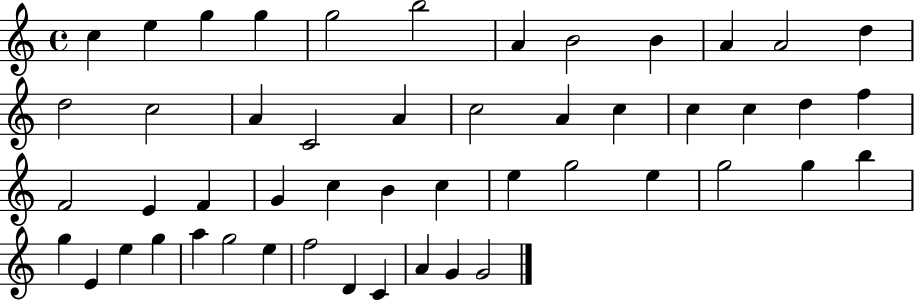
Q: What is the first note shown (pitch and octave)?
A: C5